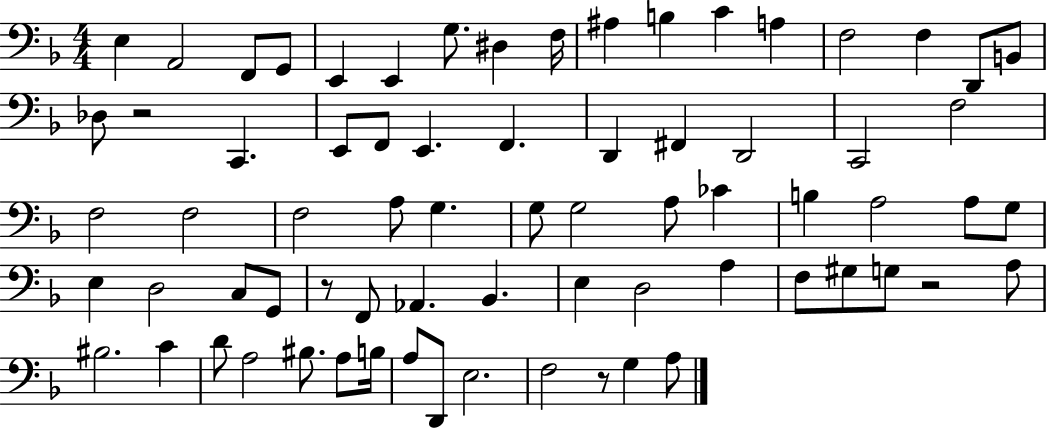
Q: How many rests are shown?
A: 4